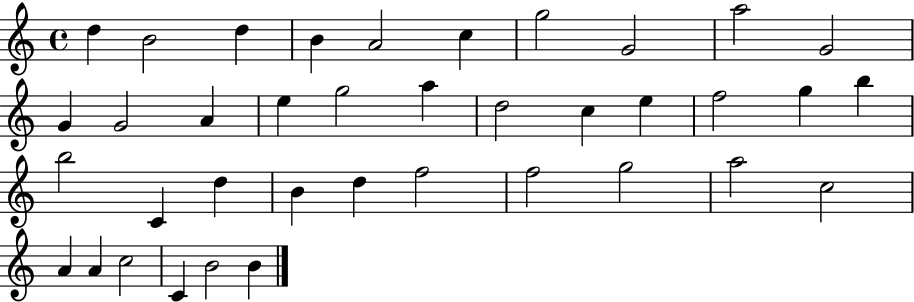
X:1
T:
M:C
L:1/8
K:C
d2 B4 d2 | B2 A4 c2 | g4 G4 | a4 G4 |
G2 G4 A2 | e2 g4 a2 | d4 c2 e2 | f4 g2 b2 |
b4 C2 d2 | B2 d2 f4 | f4 g4 | a4 c4 |
A2 A2 c4 | C2 B4 B2 |]